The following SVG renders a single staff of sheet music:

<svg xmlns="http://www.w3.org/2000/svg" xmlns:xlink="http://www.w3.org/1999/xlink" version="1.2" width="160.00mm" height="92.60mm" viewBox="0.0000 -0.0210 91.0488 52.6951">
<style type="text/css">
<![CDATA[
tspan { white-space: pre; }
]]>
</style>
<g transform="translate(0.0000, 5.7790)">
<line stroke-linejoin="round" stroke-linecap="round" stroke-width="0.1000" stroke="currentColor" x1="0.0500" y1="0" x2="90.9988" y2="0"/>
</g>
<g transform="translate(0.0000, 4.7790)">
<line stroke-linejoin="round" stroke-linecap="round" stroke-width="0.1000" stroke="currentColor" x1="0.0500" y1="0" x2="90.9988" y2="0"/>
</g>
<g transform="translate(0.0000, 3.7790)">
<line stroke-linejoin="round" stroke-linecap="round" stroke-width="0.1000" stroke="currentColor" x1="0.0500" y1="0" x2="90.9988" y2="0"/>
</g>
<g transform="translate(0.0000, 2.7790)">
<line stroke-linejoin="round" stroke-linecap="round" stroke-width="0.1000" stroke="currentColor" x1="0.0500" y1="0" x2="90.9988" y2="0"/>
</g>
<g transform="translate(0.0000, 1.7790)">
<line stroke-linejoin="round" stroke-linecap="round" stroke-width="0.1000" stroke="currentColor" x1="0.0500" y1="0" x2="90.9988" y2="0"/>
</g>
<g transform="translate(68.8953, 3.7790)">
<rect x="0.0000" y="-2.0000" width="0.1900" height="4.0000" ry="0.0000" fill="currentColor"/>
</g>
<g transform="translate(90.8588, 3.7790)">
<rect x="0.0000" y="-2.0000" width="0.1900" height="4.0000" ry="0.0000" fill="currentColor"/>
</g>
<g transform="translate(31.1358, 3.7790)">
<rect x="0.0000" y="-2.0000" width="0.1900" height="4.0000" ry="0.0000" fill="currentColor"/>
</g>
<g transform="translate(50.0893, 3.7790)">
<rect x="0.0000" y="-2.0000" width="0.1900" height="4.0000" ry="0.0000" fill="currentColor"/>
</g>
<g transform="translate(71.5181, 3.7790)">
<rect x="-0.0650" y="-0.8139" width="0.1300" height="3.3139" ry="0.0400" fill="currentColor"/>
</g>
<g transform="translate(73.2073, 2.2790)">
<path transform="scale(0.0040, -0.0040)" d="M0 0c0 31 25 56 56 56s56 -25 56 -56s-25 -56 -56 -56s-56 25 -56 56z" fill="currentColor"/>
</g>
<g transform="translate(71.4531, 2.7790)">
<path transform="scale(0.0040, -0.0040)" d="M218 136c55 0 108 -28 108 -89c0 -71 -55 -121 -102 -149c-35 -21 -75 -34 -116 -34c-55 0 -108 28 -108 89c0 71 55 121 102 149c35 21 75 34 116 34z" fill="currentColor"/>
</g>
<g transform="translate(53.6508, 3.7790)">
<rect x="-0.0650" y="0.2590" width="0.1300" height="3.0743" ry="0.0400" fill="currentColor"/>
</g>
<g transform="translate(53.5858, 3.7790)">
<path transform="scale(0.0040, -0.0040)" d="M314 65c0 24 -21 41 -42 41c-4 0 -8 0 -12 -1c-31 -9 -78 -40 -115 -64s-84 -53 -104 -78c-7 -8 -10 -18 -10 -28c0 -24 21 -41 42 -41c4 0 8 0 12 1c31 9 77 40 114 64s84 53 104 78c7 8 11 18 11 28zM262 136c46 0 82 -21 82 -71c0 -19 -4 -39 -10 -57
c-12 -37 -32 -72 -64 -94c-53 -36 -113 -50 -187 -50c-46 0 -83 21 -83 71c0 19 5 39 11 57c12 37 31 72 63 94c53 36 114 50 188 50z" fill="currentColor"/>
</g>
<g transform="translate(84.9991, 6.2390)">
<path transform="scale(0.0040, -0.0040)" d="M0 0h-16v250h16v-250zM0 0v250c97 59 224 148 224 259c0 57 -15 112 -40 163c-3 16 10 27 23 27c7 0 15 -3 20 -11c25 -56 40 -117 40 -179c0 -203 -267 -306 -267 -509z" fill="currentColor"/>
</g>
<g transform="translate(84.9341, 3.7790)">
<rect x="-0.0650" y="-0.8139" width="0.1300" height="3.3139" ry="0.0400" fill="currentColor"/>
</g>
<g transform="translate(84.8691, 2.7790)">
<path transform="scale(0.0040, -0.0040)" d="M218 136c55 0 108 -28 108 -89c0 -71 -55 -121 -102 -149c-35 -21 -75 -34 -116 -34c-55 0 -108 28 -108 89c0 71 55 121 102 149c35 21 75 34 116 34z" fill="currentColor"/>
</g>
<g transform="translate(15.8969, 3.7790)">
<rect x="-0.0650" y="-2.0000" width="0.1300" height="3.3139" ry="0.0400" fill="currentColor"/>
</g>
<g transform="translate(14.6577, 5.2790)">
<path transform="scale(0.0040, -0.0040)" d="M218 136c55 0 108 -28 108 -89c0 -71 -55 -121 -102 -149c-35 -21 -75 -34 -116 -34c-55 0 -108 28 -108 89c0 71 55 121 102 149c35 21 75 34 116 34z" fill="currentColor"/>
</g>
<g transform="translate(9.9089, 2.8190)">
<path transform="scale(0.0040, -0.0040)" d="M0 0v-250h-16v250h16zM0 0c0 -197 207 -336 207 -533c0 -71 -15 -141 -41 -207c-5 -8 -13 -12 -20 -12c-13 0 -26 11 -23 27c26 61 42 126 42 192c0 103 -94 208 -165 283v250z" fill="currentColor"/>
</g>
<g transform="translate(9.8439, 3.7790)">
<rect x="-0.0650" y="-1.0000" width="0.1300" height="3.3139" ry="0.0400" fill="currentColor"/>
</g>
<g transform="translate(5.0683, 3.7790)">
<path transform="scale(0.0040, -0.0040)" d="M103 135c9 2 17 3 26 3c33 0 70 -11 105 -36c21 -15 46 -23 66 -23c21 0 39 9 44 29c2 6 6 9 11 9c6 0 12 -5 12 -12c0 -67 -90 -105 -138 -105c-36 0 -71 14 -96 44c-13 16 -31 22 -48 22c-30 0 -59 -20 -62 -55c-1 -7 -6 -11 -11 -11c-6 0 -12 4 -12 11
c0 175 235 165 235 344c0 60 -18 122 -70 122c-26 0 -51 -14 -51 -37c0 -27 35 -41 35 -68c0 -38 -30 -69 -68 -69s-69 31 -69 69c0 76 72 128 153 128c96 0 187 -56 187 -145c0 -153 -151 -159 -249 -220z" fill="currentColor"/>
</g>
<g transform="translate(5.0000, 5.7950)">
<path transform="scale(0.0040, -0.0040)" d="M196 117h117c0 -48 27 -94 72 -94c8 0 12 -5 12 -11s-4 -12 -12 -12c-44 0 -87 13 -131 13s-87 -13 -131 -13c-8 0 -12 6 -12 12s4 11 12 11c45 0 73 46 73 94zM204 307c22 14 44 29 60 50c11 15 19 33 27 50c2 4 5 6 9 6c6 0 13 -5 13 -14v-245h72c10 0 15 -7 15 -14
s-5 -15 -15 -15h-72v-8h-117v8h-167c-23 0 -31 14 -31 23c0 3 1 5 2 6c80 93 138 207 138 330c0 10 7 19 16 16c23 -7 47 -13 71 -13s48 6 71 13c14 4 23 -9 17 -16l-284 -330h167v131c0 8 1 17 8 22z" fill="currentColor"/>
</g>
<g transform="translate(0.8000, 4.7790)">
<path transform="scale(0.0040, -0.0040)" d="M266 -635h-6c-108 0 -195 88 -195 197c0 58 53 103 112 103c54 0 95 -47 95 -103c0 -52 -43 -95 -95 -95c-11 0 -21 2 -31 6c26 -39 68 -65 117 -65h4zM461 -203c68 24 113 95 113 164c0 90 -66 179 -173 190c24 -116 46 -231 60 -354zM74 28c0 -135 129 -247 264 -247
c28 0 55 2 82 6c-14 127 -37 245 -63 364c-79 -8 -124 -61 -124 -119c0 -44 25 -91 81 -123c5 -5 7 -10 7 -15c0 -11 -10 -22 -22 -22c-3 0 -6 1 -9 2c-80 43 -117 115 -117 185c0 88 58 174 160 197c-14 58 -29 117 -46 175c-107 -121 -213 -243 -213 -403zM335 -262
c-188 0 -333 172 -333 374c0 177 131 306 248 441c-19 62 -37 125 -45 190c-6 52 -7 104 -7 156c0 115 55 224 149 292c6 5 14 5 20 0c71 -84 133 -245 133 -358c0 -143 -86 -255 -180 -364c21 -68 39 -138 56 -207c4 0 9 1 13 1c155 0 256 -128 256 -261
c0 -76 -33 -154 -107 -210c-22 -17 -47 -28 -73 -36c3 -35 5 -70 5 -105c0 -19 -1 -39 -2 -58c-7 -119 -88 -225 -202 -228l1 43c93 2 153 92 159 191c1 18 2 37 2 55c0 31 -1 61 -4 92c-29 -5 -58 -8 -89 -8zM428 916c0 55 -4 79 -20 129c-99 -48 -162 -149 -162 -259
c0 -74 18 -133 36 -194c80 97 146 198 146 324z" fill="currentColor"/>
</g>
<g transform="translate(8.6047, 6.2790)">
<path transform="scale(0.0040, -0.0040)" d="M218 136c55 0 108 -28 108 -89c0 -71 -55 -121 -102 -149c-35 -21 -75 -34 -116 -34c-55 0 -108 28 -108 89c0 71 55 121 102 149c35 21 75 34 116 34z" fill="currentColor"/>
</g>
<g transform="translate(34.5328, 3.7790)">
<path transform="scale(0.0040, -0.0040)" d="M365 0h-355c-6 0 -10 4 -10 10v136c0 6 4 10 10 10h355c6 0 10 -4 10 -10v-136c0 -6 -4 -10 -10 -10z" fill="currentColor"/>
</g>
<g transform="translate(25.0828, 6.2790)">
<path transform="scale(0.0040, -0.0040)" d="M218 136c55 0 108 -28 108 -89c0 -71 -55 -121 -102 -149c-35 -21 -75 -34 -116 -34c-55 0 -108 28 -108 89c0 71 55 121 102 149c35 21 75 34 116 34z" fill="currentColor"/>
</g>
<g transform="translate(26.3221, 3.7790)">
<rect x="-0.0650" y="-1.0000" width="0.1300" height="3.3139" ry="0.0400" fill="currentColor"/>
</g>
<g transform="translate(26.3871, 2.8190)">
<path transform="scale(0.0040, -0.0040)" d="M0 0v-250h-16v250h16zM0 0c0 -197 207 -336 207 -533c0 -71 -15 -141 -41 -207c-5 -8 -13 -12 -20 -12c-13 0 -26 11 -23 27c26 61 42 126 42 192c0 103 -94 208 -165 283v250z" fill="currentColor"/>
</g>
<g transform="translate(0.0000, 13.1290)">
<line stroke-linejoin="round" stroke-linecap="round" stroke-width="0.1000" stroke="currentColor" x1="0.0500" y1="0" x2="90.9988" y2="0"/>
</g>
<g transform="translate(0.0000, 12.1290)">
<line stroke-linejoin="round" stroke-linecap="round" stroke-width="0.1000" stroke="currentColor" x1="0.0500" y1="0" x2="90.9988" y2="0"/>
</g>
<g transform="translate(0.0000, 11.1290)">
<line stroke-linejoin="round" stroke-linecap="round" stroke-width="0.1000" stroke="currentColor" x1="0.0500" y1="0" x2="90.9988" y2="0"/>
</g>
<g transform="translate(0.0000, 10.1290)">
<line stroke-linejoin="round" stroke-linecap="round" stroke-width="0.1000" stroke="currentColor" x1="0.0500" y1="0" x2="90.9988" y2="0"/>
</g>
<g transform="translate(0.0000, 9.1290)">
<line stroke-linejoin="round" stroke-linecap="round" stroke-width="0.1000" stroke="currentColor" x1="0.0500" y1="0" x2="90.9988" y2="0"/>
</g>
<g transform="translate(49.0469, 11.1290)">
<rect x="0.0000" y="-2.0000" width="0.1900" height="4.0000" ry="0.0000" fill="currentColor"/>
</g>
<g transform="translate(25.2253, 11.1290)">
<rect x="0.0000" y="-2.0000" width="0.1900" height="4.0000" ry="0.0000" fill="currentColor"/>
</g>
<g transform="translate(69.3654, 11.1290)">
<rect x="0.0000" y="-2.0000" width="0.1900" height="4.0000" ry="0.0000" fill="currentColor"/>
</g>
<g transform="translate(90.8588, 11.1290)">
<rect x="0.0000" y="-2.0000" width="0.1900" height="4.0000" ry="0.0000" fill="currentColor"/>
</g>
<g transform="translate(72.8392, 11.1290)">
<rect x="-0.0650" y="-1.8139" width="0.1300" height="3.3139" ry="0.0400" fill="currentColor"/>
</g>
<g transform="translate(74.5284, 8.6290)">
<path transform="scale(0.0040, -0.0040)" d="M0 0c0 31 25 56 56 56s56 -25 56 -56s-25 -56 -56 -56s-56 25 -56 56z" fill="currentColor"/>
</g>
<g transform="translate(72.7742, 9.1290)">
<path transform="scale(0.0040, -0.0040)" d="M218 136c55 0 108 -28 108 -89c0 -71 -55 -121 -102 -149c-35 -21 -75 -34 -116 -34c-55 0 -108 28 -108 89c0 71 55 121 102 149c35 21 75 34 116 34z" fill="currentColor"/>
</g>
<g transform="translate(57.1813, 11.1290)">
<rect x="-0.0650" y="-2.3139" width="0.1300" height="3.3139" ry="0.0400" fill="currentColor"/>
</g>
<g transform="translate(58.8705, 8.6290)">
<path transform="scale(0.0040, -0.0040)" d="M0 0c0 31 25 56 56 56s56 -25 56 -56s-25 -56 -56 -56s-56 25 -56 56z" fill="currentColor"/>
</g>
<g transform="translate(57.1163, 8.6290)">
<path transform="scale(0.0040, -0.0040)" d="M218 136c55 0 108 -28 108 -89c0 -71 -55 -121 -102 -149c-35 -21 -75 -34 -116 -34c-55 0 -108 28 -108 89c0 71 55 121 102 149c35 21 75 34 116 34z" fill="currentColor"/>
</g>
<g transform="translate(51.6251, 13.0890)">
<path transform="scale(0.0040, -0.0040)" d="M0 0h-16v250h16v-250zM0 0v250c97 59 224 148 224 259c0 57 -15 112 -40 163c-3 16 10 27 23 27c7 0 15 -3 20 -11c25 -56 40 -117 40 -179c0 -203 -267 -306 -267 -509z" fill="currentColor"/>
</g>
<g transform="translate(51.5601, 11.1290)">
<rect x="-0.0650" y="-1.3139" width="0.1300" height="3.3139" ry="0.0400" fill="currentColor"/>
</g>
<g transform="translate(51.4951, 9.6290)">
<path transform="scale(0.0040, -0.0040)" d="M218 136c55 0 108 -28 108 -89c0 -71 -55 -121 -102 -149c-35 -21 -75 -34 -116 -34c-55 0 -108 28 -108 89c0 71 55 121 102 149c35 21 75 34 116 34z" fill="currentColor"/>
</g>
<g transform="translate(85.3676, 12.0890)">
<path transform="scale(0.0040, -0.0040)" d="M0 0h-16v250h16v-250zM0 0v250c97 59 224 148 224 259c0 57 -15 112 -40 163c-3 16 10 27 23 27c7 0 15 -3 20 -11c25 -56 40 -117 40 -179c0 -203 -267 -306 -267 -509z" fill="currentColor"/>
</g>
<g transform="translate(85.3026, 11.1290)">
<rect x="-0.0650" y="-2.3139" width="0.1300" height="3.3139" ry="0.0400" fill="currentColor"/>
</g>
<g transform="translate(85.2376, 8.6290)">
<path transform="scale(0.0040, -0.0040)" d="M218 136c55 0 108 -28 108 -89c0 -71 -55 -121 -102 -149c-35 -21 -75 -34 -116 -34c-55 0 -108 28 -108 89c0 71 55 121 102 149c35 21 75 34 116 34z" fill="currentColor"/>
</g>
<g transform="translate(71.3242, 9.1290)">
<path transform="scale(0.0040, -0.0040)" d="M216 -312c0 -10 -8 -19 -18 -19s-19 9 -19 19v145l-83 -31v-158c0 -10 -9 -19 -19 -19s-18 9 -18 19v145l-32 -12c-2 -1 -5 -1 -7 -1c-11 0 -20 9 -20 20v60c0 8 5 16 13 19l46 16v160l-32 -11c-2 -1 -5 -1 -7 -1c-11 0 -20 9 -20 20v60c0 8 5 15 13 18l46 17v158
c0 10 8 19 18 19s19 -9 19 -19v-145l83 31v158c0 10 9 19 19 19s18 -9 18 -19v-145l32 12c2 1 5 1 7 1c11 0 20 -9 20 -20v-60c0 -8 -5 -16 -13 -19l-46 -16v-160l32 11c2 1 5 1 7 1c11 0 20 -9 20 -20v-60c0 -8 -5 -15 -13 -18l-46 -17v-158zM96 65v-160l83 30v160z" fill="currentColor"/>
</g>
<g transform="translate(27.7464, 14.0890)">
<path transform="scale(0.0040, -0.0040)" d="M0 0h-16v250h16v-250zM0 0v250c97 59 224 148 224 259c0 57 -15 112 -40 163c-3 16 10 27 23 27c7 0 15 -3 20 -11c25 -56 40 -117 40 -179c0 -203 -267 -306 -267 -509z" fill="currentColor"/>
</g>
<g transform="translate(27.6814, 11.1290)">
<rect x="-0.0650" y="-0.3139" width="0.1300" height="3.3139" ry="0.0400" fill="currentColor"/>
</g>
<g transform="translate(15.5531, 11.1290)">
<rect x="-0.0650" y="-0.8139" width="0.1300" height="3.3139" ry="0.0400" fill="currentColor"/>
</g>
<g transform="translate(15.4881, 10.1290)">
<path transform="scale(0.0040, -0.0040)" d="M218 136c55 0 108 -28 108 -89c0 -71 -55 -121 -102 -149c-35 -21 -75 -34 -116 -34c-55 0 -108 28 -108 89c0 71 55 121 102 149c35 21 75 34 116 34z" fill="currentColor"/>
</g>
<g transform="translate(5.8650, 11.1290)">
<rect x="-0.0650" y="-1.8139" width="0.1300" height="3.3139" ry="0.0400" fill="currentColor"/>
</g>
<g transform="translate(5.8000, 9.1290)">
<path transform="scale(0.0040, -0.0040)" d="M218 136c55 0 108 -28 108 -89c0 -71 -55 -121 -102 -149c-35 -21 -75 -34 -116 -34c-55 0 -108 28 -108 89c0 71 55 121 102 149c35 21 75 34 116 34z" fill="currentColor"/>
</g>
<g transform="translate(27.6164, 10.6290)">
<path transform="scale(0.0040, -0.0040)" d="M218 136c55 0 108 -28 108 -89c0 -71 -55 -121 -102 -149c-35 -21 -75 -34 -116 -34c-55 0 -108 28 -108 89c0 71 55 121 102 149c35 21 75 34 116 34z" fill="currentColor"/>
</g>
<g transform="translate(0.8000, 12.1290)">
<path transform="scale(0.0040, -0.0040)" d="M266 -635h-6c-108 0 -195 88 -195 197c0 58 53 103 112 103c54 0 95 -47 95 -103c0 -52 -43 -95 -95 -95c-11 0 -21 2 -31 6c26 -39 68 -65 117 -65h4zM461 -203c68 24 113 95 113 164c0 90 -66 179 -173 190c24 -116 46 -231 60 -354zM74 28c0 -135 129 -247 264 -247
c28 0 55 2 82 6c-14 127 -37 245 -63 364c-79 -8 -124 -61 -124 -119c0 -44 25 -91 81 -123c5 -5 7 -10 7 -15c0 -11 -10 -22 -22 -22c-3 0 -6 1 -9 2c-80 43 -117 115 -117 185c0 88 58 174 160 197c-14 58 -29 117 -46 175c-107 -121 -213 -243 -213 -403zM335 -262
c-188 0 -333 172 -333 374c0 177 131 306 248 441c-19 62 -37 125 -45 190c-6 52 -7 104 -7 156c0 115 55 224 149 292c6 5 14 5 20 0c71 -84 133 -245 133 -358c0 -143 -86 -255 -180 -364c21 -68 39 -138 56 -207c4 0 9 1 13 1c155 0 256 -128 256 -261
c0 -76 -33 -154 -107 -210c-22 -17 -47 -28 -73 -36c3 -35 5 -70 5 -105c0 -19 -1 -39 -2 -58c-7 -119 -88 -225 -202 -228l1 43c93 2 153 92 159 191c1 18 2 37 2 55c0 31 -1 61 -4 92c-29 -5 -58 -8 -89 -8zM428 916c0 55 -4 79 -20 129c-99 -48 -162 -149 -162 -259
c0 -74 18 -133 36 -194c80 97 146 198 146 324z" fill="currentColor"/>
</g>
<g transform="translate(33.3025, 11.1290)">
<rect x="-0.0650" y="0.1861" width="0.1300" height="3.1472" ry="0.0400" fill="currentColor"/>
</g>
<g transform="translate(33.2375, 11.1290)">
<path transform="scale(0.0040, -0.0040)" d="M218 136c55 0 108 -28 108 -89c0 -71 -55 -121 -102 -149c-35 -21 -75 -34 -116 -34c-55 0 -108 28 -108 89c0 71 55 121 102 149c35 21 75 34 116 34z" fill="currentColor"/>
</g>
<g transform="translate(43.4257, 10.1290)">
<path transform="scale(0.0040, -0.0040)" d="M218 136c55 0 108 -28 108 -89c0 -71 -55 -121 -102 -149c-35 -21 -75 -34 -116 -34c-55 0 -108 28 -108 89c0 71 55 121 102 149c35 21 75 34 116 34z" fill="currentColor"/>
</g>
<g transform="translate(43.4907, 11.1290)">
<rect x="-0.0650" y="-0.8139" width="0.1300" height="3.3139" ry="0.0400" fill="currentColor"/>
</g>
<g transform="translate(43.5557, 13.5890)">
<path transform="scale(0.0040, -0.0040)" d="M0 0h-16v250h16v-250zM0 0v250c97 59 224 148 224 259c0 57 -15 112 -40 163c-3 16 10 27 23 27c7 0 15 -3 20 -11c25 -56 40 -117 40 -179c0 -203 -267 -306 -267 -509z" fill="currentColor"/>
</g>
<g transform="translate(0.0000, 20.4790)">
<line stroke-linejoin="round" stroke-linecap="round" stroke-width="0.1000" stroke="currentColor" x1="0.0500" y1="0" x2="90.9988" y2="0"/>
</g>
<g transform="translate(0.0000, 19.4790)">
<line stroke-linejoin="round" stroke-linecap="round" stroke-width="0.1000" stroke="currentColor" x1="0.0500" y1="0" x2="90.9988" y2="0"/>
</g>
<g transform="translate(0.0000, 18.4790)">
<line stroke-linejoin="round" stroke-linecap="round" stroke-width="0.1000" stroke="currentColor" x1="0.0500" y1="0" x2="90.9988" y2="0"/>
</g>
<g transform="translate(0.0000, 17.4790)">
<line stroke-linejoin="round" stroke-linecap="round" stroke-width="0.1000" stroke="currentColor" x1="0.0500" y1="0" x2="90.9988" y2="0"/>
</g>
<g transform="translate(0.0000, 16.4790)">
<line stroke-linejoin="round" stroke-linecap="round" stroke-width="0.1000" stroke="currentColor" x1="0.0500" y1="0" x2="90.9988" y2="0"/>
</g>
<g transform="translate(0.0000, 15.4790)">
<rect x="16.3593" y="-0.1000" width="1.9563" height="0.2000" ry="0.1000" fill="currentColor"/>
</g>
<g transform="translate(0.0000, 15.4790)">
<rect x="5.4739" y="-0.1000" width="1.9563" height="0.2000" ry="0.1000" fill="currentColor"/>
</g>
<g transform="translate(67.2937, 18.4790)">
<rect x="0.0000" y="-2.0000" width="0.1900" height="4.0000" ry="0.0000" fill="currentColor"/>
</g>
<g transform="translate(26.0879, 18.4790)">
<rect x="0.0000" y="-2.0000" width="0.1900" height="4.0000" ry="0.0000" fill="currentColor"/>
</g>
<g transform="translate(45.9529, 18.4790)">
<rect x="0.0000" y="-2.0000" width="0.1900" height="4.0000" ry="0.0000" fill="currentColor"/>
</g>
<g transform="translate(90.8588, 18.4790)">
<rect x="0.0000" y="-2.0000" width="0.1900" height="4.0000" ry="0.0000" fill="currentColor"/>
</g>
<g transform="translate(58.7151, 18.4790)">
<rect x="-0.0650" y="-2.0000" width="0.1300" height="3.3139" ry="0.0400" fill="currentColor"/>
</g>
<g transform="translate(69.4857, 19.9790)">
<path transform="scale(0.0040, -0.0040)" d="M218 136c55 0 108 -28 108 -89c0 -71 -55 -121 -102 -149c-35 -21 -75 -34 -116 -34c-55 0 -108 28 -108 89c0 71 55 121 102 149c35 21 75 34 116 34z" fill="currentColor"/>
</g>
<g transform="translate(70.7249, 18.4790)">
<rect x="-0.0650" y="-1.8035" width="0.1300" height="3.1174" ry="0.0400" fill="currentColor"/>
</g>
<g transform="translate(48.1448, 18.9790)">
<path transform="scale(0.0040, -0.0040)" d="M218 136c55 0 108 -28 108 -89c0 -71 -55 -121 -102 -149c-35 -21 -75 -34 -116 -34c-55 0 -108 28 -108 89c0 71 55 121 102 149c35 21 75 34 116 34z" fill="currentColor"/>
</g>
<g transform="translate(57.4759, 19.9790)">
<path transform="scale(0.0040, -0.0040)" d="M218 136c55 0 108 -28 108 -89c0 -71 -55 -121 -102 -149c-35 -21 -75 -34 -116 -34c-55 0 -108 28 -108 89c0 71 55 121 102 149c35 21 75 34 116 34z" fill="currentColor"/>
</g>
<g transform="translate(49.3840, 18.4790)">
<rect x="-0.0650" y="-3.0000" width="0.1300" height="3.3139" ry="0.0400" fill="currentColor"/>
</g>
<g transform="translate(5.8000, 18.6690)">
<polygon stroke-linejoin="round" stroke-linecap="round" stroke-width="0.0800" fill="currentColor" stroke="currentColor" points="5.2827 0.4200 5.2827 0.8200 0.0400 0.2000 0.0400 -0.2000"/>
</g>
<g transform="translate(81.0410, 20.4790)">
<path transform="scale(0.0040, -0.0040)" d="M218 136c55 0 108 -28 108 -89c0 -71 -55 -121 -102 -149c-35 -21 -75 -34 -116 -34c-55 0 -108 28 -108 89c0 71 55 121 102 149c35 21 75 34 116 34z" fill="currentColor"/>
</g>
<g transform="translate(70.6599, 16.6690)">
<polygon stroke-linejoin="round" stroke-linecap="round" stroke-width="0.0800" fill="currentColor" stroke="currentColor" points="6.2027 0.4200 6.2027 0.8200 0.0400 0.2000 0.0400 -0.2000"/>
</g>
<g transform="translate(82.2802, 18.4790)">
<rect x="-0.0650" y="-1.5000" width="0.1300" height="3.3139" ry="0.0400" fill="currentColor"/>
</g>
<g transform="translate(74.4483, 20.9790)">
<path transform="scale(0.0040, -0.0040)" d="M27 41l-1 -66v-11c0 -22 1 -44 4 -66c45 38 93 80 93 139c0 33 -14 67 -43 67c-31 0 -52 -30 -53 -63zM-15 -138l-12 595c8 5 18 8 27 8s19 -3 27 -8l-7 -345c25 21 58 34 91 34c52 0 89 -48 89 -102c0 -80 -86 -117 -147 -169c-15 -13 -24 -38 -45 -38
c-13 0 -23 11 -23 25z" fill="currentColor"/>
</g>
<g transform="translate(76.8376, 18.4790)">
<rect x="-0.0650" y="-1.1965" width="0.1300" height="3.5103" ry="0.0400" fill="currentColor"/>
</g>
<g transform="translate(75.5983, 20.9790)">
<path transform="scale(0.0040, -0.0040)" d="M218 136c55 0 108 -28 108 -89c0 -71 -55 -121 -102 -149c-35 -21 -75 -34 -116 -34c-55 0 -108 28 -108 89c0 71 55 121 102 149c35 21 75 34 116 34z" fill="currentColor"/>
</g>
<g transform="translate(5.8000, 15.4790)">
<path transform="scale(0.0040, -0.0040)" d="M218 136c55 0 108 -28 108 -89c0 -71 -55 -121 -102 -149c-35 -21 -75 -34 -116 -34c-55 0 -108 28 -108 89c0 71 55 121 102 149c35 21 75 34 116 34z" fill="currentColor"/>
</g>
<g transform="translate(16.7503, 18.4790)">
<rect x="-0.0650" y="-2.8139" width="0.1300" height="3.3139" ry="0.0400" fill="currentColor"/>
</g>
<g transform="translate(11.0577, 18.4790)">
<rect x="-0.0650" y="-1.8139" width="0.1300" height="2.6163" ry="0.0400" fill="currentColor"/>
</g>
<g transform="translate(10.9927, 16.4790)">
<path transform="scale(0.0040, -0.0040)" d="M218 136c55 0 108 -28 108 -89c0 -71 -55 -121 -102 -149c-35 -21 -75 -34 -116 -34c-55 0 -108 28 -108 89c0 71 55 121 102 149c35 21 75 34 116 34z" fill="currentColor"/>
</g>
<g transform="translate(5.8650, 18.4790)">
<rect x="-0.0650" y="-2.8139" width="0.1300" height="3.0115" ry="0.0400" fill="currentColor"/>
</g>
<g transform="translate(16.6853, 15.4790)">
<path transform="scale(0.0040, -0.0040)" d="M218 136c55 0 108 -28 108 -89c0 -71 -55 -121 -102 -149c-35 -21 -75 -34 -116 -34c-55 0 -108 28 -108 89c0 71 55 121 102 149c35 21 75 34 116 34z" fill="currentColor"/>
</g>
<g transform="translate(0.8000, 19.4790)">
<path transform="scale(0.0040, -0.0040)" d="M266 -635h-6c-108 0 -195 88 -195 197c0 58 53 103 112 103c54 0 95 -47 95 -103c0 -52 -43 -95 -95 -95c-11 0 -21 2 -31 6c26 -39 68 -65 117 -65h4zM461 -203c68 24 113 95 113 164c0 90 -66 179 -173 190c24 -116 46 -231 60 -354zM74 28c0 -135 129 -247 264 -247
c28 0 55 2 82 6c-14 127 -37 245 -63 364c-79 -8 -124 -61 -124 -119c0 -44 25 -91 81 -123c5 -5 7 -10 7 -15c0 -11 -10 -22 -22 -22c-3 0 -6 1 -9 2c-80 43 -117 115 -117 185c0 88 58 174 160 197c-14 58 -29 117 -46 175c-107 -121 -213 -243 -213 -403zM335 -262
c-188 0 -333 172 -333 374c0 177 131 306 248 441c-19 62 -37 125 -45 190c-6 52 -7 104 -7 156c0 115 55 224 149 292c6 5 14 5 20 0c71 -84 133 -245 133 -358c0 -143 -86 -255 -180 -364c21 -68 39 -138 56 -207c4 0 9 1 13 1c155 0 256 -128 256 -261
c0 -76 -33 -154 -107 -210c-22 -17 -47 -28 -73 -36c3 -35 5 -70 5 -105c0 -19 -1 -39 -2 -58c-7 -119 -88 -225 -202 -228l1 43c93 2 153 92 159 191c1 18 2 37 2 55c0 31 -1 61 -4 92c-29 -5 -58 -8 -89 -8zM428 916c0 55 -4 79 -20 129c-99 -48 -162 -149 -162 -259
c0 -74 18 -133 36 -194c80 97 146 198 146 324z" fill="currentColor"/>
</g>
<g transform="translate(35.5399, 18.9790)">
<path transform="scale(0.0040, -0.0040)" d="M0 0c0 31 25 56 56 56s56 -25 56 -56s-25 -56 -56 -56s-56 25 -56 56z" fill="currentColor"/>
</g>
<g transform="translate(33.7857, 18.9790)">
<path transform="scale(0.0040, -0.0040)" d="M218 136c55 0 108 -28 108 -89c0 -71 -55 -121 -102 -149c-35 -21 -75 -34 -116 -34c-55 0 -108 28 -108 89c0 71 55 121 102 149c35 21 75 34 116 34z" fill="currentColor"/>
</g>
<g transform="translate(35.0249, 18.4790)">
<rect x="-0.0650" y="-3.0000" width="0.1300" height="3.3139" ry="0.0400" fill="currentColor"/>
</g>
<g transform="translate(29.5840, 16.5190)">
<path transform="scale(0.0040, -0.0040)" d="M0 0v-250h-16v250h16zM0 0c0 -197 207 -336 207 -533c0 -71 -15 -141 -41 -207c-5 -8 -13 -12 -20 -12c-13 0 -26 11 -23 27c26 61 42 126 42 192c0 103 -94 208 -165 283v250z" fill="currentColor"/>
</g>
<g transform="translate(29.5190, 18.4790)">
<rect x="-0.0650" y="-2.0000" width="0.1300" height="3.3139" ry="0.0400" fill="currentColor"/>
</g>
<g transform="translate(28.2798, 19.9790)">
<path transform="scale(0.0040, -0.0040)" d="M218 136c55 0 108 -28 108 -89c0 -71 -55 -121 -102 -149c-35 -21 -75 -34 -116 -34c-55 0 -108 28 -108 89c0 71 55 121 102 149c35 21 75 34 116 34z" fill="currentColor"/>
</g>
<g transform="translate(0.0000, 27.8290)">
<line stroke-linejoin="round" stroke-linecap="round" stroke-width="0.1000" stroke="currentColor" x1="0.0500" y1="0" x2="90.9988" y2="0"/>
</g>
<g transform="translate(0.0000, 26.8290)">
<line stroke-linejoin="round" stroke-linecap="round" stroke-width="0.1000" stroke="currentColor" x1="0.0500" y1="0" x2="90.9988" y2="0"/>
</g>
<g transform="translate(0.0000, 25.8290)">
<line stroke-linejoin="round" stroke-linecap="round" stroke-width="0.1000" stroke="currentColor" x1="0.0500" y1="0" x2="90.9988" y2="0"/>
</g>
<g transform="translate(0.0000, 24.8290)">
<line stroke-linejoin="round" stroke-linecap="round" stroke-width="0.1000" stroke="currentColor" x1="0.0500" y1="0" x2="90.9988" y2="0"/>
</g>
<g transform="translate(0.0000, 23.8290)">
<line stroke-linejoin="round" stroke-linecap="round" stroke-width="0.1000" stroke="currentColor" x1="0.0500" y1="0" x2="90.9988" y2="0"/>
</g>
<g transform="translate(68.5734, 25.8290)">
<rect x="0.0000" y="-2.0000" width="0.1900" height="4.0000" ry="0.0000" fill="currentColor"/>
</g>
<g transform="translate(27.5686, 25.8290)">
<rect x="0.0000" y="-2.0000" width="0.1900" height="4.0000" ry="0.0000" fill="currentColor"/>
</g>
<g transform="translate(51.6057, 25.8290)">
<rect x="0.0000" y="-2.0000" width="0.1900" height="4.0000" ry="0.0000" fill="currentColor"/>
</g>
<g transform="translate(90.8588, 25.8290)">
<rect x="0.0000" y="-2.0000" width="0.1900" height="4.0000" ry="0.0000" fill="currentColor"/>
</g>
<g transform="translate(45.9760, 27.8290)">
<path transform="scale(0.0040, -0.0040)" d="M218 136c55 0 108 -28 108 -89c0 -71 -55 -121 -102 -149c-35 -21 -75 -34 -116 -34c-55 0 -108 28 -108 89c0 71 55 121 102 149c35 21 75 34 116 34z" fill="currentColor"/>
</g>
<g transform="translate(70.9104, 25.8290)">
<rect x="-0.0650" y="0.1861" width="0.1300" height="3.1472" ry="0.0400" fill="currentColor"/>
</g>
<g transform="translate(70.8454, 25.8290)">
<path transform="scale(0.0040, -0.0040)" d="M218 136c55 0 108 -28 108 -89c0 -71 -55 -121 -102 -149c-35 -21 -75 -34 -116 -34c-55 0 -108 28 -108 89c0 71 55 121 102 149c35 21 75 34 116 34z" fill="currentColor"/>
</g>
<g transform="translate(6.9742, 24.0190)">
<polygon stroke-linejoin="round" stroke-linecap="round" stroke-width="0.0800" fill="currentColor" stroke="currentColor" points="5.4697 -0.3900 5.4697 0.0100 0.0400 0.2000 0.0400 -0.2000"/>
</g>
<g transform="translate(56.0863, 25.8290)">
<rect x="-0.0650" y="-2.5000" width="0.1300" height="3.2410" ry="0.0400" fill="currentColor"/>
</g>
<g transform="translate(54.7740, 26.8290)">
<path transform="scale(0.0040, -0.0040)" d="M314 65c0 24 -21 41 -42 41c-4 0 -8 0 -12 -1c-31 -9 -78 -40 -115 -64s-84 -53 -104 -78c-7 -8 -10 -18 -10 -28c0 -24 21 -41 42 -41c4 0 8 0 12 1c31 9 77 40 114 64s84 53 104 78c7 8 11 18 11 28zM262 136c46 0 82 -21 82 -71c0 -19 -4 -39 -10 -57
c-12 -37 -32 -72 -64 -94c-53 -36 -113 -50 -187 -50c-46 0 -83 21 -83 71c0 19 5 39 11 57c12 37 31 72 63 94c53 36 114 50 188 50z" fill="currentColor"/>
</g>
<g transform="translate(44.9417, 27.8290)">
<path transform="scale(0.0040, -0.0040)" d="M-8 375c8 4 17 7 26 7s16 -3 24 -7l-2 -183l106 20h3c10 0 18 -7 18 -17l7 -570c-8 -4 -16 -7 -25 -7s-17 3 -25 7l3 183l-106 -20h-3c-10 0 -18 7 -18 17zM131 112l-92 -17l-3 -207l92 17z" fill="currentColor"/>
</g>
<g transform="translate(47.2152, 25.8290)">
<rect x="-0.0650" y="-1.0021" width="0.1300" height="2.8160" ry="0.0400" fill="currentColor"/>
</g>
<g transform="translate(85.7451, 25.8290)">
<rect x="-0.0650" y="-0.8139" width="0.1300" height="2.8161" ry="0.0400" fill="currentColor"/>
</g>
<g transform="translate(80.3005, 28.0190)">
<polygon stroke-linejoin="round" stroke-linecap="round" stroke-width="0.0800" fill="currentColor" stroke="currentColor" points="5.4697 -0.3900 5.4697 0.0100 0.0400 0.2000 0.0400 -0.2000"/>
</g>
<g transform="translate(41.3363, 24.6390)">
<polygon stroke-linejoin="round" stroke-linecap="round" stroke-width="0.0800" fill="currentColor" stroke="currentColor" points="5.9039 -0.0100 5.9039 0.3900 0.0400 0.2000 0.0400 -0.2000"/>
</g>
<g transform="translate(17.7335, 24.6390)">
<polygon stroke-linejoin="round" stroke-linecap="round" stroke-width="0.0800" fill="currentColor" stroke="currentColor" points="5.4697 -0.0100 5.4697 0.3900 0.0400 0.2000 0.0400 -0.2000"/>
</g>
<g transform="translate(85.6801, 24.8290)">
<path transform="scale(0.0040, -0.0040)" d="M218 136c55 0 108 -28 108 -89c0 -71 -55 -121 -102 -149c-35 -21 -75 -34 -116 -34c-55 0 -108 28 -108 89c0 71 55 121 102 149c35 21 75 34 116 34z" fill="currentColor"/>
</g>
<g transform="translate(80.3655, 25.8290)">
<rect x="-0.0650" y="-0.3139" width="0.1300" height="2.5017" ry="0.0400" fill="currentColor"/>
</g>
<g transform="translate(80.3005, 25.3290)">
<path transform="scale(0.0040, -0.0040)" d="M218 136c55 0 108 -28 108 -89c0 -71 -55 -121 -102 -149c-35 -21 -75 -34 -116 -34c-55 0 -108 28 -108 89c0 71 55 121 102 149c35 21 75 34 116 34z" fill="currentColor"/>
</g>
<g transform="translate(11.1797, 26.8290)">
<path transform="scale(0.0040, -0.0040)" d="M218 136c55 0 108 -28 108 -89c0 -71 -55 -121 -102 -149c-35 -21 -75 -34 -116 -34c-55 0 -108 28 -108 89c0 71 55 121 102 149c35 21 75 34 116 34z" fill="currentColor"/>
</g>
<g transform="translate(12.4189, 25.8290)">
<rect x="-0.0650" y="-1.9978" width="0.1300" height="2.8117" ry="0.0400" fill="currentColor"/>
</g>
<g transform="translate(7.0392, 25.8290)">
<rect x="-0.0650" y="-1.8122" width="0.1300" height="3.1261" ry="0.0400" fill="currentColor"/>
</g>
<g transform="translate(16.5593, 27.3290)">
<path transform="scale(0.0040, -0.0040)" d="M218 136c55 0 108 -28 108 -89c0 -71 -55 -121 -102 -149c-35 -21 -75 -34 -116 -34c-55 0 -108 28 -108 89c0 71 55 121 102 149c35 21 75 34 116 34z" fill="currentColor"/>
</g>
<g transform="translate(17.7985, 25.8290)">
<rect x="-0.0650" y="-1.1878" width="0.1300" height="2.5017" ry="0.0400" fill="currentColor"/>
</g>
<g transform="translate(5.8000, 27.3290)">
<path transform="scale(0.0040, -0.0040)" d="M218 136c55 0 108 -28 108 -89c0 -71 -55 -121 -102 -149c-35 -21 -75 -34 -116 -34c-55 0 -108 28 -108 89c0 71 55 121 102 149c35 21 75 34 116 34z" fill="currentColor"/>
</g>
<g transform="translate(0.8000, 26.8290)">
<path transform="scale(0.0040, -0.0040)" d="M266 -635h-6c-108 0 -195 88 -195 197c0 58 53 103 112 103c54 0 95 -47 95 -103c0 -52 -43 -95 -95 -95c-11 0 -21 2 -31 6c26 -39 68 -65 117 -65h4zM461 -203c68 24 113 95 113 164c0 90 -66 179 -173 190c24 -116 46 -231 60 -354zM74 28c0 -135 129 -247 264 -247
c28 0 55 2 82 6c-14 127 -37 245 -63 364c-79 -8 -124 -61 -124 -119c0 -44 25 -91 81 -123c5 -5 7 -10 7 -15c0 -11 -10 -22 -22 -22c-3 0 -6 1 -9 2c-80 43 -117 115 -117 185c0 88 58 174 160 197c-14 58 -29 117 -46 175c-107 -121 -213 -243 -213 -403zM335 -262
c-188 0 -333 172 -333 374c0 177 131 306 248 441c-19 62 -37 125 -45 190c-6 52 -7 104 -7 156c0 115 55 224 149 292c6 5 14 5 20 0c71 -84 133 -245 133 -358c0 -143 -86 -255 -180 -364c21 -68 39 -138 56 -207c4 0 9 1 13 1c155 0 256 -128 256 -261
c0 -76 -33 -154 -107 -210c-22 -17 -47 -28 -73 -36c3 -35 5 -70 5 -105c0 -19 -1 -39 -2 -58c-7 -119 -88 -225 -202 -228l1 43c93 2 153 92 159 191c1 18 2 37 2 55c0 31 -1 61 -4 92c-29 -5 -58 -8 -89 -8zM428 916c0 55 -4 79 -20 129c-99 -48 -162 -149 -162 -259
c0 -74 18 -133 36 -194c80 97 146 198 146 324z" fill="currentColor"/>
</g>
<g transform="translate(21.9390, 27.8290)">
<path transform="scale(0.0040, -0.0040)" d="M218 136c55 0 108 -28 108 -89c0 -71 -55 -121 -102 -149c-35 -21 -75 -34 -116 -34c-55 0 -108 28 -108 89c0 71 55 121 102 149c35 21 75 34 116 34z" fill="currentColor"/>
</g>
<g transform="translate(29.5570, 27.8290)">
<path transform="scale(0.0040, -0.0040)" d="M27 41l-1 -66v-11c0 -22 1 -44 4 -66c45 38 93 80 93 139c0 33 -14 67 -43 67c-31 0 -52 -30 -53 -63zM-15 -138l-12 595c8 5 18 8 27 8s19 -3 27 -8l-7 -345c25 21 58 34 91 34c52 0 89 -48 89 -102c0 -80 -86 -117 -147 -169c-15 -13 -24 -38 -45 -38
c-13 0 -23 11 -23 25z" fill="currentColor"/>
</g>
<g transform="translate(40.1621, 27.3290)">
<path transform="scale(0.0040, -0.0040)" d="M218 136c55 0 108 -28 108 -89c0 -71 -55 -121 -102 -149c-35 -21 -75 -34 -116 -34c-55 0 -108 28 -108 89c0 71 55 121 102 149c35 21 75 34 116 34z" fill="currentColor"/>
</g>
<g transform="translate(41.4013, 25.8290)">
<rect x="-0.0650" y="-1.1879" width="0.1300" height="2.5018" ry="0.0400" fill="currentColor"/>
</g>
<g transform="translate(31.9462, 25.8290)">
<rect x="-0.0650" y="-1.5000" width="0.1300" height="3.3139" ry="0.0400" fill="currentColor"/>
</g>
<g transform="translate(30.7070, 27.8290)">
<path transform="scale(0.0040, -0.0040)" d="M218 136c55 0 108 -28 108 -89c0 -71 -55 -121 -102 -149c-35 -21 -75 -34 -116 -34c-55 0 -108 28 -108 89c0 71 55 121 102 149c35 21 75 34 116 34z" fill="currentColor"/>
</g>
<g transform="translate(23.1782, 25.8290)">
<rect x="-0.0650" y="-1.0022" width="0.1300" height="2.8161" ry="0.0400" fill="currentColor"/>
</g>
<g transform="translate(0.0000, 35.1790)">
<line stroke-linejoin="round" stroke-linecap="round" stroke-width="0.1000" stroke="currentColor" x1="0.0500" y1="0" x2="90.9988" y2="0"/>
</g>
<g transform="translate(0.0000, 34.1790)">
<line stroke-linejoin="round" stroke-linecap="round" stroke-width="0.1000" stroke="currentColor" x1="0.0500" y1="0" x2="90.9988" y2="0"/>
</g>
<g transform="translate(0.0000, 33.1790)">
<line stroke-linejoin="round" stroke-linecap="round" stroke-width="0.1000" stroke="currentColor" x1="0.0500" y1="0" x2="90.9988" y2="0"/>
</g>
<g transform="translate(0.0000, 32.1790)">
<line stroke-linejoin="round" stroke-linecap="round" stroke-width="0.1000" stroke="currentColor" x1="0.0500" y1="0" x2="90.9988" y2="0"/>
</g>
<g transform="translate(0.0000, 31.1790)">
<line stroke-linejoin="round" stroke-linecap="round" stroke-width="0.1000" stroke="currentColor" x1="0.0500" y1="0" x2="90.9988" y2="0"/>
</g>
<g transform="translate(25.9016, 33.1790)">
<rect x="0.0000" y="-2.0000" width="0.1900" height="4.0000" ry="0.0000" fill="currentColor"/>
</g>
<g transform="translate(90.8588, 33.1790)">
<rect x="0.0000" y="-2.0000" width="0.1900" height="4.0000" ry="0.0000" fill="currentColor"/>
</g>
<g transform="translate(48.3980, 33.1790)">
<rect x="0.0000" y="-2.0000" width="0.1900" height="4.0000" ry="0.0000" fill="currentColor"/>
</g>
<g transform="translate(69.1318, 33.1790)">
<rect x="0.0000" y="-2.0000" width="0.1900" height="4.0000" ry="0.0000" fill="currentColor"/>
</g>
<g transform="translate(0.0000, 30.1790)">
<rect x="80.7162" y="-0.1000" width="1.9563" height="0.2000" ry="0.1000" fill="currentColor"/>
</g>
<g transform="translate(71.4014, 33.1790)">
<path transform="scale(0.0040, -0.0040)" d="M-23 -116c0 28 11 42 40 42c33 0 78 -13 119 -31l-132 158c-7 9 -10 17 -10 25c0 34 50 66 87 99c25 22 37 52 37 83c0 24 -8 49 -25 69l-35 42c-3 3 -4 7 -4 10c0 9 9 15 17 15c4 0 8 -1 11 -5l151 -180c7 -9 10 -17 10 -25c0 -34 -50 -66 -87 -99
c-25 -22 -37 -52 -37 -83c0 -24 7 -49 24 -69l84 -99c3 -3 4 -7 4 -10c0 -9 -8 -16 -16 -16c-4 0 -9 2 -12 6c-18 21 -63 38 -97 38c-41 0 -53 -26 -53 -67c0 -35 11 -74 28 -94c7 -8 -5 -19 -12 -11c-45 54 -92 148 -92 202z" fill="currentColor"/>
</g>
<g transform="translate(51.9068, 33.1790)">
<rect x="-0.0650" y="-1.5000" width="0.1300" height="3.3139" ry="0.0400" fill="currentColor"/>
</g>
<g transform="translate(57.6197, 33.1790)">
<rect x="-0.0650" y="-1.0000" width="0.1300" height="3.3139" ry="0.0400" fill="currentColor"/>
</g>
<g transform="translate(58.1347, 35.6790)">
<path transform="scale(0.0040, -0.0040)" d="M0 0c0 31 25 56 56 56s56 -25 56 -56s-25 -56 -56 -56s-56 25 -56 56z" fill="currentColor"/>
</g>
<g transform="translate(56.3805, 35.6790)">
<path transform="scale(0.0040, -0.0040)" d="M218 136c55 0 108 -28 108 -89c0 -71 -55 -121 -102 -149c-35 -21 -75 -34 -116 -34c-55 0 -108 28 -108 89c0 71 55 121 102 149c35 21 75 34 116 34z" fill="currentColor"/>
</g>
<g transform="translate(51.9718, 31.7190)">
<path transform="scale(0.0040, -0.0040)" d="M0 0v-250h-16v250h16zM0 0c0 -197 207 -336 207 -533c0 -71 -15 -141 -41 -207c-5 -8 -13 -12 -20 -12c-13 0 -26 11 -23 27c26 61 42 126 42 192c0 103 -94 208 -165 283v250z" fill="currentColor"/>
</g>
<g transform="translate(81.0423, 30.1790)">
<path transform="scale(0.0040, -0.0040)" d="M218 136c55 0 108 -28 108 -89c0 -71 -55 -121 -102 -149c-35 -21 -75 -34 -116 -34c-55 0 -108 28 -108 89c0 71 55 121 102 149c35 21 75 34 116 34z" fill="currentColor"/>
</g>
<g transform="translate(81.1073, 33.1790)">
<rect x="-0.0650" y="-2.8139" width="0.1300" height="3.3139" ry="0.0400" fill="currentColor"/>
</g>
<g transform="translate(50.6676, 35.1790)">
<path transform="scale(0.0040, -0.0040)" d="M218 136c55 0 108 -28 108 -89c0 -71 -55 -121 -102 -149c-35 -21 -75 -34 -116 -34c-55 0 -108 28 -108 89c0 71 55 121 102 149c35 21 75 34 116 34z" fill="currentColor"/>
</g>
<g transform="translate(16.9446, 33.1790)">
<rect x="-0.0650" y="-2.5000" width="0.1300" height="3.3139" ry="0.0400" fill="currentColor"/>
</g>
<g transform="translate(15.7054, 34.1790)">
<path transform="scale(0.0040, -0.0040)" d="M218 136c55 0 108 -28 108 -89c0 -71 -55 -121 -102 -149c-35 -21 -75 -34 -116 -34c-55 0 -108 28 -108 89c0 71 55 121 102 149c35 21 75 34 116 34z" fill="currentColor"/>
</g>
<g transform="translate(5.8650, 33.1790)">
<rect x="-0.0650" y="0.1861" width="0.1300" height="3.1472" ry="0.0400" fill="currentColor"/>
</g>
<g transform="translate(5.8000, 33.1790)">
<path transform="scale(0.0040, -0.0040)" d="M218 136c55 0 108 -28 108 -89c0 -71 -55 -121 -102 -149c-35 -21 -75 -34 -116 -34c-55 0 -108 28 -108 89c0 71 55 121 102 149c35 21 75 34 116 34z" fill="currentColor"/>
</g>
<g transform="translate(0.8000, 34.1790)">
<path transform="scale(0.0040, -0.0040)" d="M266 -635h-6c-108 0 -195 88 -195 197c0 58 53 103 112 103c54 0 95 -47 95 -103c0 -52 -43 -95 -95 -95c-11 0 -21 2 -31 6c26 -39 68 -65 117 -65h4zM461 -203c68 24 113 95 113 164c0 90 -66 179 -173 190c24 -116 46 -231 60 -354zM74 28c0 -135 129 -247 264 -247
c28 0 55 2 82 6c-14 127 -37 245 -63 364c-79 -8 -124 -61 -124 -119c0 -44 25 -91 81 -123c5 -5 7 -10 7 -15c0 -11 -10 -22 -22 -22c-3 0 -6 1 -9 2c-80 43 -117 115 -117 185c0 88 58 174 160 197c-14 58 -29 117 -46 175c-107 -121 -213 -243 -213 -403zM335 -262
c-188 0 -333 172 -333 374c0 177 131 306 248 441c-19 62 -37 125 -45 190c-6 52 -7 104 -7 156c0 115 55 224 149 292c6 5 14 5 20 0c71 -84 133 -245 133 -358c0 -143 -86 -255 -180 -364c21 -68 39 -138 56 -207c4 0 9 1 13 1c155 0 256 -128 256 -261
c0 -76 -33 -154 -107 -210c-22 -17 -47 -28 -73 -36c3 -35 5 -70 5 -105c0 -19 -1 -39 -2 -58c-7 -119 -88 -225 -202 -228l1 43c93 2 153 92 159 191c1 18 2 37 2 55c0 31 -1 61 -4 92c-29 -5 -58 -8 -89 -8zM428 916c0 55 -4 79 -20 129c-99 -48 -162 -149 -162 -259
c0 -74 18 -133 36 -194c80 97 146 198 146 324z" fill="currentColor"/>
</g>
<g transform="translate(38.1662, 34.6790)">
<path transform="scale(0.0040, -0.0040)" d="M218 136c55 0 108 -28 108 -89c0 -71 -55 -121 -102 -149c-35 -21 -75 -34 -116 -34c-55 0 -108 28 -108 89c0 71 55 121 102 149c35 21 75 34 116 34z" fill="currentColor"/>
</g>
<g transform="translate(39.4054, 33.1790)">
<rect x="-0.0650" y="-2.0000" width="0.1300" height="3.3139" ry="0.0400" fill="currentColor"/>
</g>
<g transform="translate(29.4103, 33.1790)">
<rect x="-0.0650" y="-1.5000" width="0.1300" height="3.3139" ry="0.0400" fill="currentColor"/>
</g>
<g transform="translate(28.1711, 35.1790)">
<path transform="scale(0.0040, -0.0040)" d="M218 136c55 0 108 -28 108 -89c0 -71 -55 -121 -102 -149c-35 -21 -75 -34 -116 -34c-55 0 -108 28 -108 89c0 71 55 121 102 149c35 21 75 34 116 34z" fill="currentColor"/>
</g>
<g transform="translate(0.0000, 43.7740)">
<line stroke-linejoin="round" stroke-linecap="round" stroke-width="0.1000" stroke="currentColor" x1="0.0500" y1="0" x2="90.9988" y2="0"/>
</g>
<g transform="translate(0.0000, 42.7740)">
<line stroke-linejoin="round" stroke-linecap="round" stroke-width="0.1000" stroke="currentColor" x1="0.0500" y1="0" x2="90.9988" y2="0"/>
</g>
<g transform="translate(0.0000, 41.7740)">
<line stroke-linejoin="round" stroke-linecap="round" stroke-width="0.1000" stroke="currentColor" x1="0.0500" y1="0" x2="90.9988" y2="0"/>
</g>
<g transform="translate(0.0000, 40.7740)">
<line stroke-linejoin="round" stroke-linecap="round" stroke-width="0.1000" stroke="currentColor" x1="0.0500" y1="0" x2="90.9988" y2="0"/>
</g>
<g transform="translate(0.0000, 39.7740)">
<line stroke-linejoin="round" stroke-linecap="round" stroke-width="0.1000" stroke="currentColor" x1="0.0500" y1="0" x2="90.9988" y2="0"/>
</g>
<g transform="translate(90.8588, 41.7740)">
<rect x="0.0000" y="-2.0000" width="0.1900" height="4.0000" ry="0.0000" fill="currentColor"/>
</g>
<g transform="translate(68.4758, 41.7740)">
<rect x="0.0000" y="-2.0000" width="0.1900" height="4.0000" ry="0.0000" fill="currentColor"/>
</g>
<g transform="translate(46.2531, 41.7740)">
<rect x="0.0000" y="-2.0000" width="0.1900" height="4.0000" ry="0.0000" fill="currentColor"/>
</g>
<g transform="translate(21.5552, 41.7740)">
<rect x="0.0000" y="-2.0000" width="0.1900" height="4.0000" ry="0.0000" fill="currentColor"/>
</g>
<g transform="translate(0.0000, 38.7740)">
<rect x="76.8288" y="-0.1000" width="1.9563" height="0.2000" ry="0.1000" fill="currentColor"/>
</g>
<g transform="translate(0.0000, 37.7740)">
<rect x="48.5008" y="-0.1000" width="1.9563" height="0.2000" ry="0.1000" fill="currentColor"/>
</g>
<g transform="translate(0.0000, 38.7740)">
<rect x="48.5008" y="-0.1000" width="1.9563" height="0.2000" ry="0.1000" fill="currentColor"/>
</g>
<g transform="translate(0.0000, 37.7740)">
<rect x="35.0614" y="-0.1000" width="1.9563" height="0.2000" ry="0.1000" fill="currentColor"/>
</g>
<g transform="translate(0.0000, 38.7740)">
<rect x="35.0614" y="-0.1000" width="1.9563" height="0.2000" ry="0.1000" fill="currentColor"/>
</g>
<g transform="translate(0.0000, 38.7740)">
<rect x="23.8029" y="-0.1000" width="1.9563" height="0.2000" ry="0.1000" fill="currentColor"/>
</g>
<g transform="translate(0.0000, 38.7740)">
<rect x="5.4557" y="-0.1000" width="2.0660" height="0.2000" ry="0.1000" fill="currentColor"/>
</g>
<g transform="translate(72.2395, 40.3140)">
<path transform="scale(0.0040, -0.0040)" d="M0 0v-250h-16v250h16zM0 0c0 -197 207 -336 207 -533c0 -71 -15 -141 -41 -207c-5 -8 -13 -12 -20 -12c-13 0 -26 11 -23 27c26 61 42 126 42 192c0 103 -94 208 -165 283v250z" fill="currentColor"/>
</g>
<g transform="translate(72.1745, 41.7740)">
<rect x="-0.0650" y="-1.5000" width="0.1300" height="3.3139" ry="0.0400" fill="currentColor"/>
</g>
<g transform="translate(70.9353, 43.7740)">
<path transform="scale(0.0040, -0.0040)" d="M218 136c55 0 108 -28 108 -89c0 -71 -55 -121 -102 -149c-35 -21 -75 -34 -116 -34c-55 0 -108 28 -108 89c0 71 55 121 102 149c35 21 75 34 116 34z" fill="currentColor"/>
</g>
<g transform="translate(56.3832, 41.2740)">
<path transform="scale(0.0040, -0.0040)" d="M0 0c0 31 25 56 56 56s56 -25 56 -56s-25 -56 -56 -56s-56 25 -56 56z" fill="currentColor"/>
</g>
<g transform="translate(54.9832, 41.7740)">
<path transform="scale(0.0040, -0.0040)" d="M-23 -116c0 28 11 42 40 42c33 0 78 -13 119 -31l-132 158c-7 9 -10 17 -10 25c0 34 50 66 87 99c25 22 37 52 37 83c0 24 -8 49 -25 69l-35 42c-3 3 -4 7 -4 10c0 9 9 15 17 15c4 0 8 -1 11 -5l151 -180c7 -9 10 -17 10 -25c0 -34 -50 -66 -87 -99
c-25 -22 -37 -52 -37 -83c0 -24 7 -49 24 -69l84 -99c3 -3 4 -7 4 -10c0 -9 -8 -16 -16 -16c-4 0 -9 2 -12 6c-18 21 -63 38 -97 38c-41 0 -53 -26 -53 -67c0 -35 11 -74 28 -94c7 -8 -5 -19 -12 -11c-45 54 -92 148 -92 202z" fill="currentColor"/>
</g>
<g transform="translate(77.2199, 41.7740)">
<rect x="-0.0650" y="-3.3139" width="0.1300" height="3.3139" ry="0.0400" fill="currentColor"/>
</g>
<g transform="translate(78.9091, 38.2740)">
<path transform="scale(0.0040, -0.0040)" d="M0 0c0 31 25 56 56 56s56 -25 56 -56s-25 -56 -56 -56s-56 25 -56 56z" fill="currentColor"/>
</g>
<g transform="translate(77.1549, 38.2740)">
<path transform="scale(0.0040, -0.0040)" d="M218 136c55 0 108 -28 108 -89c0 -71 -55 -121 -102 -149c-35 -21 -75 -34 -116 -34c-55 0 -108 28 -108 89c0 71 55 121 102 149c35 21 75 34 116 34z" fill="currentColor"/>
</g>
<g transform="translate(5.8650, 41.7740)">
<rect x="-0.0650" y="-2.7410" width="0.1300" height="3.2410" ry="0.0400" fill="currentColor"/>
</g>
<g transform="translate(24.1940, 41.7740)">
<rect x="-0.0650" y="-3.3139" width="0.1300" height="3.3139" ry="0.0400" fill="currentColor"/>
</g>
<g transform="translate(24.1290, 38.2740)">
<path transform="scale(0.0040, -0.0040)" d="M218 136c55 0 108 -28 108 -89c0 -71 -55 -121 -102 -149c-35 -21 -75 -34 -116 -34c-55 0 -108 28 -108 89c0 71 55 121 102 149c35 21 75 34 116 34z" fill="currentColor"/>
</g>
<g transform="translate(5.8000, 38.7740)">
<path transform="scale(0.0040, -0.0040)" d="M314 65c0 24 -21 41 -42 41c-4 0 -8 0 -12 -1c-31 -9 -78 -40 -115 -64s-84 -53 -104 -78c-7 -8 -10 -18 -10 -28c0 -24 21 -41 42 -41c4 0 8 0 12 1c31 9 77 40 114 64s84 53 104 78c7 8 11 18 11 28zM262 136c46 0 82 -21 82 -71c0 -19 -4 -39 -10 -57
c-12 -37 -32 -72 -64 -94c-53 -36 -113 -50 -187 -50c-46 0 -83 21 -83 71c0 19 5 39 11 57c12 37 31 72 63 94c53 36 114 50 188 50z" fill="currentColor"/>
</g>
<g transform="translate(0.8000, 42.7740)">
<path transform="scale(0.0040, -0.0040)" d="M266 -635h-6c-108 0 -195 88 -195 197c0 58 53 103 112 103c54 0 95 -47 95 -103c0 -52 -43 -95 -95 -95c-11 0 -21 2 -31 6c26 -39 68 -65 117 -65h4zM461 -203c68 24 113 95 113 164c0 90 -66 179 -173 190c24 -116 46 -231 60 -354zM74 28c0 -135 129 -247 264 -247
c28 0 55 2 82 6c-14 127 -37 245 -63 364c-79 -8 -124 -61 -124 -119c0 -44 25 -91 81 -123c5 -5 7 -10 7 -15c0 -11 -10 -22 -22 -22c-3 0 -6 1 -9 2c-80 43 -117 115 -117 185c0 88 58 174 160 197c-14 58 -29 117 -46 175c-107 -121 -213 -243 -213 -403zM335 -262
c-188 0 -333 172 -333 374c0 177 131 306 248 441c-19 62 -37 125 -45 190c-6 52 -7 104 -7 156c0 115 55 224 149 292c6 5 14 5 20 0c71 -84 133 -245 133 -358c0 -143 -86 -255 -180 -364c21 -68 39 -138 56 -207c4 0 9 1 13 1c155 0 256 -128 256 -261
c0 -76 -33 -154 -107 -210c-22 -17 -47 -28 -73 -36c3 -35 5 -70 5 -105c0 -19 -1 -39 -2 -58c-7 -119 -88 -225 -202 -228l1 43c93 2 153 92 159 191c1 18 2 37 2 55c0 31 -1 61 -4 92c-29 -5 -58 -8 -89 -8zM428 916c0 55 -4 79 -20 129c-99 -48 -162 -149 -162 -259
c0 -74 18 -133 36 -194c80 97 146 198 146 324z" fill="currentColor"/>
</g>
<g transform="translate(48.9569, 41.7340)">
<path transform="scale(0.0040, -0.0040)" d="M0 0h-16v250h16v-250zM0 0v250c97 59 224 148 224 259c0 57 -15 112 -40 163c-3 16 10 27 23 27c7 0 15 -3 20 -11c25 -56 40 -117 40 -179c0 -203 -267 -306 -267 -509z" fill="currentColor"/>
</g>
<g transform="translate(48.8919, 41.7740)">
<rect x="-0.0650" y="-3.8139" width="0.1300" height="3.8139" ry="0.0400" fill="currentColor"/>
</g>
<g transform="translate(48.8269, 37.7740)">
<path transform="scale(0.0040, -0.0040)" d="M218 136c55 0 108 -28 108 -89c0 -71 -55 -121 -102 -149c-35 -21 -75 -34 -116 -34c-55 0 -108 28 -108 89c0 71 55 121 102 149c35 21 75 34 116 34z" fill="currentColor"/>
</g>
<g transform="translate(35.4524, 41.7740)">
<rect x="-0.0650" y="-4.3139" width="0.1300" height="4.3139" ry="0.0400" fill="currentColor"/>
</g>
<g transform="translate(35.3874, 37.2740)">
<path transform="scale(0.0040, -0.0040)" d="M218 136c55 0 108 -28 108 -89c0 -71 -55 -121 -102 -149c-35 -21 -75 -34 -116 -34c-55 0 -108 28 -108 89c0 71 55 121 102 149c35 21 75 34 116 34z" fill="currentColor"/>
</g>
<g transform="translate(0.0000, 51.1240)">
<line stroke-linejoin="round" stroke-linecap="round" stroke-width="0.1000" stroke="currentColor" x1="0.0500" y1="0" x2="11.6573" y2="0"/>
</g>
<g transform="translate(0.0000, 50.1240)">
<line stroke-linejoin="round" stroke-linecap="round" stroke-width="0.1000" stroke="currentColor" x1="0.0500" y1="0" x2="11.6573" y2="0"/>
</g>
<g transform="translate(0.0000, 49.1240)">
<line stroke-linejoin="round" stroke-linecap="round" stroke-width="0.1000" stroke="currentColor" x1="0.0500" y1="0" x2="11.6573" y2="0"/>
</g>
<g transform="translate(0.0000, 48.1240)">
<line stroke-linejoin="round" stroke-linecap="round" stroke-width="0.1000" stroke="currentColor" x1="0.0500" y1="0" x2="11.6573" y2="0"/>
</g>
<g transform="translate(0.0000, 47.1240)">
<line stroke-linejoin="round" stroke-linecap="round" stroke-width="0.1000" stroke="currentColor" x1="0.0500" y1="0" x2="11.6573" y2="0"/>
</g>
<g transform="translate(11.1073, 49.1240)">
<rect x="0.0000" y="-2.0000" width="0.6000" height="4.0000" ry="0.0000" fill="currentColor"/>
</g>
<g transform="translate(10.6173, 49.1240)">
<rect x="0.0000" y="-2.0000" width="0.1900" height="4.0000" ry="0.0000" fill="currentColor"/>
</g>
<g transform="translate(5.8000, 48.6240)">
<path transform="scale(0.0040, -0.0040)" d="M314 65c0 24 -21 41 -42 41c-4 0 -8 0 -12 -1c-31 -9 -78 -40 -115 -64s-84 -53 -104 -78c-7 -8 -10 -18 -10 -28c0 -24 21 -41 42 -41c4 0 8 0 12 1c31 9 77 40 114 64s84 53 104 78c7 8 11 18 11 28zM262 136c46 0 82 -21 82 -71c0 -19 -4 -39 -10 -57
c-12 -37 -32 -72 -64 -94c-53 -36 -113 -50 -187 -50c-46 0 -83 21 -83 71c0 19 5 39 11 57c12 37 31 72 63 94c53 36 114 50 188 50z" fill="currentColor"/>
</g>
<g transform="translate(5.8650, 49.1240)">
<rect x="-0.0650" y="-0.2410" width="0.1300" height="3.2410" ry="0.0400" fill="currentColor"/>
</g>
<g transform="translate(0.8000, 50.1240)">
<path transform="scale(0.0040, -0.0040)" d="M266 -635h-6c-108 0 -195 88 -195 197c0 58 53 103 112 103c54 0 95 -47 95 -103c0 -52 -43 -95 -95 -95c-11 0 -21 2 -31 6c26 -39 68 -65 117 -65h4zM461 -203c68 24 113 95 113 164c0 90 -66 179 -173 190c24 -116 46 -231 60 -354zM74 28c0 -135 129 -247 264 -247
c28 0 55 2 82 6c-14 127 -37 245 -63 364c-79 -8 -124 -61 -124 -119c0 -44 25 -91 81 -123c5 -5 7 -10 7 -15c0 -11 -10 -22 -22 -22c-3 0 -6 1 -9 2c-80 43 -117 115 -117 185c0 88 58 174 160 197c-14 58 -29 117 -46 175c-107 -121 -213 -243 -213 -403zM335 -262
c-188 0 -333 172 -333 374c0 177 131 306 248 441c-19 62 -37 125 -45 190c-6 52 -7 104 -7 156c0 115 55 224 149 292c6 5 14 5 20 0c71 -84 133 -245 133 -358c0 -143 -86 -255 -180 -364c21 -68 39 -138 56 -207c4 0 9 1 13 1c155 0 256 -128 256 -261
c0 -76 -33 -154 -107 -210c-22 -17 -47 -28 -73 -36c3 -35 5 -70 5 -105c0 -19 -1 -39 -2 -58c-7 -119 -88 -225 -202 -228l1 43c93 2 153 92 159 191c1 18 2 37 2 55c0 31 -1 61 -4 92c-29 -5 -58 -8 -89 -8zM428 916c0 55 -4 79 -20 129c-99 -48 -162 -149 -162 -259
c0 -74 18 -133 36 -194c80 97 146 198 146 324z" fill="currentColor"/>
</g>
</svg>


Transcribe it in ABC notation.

X:1
T:
M:2/4
L:1/8
K:C
D F2 D | z4 | B4 | d3 d |
f2 d2 | c B2 d | e g3 | ^f3 g |
a f a2 | F A3 | A2 F2 | F _D E2 |
F G F E | _E2 F =E | G4 | B2 c d |
B2 G2 | E2 F2 | E D3 | z2 a2 |
a4 | b2 d'2 | c' z3 | E b3 |
c4 |]